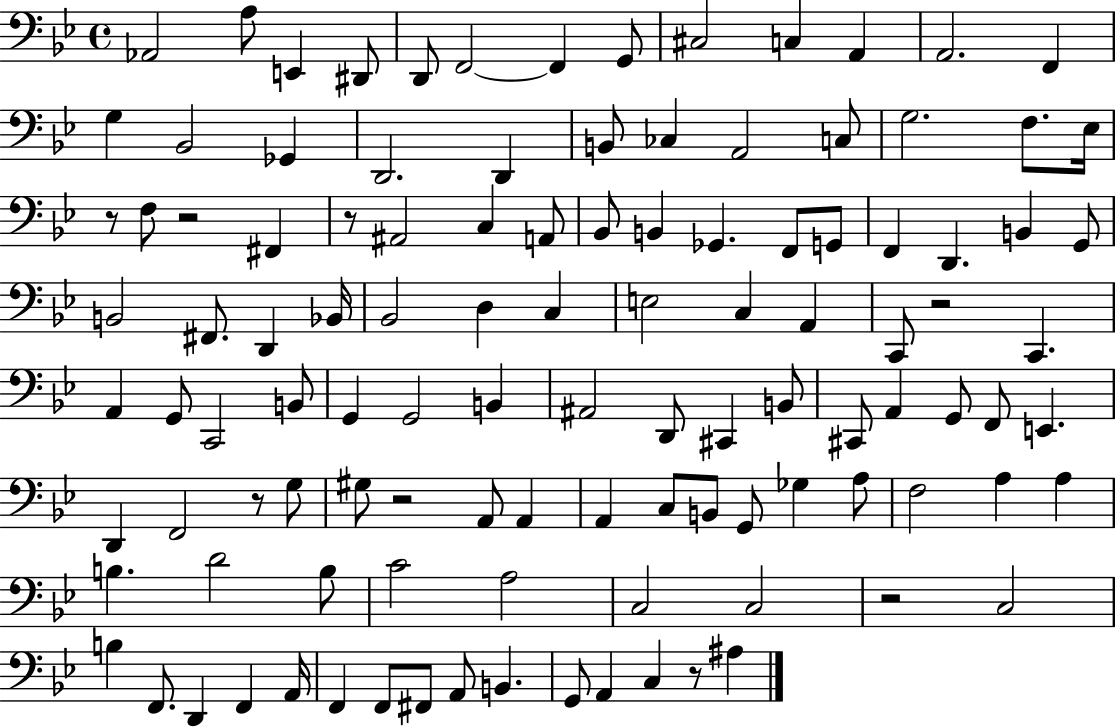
X:1
T:
M:C
L:1/8
K:Bb clef=bass
_A,,4 =A, =E,,2 ^D,, | D,, F,,4- F,,2 G,, | ^C,4 =C,2 A,,2 | A,,6 F,,2 |
G,2 B,,4 _G,,2 | D,,6 D,,2 | =B,, _C,2 A,,4 =C, | G,6 F,3/2 E,/2 |
z F, z4 ^F,,2 | z ^A,,4 C,2 =A,, | B,, =B,,2 _G,,3 F,, =G,, | F,,2 D,,3 =B,,2 G,, |
=B,,4 ^F,,3/2 D,,2 _B,,/2 | B,,4 D,2 C,2 | =E,4 C,2 A,,2 | C,, z4 C,,3 |
A,,2 G,, C,,4 =B,, | G,,2 G,,4 =B,,2 | ^A,,4 D,, ^C,,2 =B,, | ^C,, A,,2 G,, F,, =E,,3 |
D,,2 F,,4 z G, | ^G, z4 A,, A,,2 | A,,2 C, =B,, G,, _G,2 A, | F,4 A,2 A,2 |
=B,3 D4 =B, | C4 A,4 | C,4 C,4 | z4 C,4 |
=B,2 F,,3/2 D,,2 F,,2 A,,/2 | F,,2 F,, ^F,, A,, =B,,3 | G,, A,,2 C,2 z ^A,2 |]